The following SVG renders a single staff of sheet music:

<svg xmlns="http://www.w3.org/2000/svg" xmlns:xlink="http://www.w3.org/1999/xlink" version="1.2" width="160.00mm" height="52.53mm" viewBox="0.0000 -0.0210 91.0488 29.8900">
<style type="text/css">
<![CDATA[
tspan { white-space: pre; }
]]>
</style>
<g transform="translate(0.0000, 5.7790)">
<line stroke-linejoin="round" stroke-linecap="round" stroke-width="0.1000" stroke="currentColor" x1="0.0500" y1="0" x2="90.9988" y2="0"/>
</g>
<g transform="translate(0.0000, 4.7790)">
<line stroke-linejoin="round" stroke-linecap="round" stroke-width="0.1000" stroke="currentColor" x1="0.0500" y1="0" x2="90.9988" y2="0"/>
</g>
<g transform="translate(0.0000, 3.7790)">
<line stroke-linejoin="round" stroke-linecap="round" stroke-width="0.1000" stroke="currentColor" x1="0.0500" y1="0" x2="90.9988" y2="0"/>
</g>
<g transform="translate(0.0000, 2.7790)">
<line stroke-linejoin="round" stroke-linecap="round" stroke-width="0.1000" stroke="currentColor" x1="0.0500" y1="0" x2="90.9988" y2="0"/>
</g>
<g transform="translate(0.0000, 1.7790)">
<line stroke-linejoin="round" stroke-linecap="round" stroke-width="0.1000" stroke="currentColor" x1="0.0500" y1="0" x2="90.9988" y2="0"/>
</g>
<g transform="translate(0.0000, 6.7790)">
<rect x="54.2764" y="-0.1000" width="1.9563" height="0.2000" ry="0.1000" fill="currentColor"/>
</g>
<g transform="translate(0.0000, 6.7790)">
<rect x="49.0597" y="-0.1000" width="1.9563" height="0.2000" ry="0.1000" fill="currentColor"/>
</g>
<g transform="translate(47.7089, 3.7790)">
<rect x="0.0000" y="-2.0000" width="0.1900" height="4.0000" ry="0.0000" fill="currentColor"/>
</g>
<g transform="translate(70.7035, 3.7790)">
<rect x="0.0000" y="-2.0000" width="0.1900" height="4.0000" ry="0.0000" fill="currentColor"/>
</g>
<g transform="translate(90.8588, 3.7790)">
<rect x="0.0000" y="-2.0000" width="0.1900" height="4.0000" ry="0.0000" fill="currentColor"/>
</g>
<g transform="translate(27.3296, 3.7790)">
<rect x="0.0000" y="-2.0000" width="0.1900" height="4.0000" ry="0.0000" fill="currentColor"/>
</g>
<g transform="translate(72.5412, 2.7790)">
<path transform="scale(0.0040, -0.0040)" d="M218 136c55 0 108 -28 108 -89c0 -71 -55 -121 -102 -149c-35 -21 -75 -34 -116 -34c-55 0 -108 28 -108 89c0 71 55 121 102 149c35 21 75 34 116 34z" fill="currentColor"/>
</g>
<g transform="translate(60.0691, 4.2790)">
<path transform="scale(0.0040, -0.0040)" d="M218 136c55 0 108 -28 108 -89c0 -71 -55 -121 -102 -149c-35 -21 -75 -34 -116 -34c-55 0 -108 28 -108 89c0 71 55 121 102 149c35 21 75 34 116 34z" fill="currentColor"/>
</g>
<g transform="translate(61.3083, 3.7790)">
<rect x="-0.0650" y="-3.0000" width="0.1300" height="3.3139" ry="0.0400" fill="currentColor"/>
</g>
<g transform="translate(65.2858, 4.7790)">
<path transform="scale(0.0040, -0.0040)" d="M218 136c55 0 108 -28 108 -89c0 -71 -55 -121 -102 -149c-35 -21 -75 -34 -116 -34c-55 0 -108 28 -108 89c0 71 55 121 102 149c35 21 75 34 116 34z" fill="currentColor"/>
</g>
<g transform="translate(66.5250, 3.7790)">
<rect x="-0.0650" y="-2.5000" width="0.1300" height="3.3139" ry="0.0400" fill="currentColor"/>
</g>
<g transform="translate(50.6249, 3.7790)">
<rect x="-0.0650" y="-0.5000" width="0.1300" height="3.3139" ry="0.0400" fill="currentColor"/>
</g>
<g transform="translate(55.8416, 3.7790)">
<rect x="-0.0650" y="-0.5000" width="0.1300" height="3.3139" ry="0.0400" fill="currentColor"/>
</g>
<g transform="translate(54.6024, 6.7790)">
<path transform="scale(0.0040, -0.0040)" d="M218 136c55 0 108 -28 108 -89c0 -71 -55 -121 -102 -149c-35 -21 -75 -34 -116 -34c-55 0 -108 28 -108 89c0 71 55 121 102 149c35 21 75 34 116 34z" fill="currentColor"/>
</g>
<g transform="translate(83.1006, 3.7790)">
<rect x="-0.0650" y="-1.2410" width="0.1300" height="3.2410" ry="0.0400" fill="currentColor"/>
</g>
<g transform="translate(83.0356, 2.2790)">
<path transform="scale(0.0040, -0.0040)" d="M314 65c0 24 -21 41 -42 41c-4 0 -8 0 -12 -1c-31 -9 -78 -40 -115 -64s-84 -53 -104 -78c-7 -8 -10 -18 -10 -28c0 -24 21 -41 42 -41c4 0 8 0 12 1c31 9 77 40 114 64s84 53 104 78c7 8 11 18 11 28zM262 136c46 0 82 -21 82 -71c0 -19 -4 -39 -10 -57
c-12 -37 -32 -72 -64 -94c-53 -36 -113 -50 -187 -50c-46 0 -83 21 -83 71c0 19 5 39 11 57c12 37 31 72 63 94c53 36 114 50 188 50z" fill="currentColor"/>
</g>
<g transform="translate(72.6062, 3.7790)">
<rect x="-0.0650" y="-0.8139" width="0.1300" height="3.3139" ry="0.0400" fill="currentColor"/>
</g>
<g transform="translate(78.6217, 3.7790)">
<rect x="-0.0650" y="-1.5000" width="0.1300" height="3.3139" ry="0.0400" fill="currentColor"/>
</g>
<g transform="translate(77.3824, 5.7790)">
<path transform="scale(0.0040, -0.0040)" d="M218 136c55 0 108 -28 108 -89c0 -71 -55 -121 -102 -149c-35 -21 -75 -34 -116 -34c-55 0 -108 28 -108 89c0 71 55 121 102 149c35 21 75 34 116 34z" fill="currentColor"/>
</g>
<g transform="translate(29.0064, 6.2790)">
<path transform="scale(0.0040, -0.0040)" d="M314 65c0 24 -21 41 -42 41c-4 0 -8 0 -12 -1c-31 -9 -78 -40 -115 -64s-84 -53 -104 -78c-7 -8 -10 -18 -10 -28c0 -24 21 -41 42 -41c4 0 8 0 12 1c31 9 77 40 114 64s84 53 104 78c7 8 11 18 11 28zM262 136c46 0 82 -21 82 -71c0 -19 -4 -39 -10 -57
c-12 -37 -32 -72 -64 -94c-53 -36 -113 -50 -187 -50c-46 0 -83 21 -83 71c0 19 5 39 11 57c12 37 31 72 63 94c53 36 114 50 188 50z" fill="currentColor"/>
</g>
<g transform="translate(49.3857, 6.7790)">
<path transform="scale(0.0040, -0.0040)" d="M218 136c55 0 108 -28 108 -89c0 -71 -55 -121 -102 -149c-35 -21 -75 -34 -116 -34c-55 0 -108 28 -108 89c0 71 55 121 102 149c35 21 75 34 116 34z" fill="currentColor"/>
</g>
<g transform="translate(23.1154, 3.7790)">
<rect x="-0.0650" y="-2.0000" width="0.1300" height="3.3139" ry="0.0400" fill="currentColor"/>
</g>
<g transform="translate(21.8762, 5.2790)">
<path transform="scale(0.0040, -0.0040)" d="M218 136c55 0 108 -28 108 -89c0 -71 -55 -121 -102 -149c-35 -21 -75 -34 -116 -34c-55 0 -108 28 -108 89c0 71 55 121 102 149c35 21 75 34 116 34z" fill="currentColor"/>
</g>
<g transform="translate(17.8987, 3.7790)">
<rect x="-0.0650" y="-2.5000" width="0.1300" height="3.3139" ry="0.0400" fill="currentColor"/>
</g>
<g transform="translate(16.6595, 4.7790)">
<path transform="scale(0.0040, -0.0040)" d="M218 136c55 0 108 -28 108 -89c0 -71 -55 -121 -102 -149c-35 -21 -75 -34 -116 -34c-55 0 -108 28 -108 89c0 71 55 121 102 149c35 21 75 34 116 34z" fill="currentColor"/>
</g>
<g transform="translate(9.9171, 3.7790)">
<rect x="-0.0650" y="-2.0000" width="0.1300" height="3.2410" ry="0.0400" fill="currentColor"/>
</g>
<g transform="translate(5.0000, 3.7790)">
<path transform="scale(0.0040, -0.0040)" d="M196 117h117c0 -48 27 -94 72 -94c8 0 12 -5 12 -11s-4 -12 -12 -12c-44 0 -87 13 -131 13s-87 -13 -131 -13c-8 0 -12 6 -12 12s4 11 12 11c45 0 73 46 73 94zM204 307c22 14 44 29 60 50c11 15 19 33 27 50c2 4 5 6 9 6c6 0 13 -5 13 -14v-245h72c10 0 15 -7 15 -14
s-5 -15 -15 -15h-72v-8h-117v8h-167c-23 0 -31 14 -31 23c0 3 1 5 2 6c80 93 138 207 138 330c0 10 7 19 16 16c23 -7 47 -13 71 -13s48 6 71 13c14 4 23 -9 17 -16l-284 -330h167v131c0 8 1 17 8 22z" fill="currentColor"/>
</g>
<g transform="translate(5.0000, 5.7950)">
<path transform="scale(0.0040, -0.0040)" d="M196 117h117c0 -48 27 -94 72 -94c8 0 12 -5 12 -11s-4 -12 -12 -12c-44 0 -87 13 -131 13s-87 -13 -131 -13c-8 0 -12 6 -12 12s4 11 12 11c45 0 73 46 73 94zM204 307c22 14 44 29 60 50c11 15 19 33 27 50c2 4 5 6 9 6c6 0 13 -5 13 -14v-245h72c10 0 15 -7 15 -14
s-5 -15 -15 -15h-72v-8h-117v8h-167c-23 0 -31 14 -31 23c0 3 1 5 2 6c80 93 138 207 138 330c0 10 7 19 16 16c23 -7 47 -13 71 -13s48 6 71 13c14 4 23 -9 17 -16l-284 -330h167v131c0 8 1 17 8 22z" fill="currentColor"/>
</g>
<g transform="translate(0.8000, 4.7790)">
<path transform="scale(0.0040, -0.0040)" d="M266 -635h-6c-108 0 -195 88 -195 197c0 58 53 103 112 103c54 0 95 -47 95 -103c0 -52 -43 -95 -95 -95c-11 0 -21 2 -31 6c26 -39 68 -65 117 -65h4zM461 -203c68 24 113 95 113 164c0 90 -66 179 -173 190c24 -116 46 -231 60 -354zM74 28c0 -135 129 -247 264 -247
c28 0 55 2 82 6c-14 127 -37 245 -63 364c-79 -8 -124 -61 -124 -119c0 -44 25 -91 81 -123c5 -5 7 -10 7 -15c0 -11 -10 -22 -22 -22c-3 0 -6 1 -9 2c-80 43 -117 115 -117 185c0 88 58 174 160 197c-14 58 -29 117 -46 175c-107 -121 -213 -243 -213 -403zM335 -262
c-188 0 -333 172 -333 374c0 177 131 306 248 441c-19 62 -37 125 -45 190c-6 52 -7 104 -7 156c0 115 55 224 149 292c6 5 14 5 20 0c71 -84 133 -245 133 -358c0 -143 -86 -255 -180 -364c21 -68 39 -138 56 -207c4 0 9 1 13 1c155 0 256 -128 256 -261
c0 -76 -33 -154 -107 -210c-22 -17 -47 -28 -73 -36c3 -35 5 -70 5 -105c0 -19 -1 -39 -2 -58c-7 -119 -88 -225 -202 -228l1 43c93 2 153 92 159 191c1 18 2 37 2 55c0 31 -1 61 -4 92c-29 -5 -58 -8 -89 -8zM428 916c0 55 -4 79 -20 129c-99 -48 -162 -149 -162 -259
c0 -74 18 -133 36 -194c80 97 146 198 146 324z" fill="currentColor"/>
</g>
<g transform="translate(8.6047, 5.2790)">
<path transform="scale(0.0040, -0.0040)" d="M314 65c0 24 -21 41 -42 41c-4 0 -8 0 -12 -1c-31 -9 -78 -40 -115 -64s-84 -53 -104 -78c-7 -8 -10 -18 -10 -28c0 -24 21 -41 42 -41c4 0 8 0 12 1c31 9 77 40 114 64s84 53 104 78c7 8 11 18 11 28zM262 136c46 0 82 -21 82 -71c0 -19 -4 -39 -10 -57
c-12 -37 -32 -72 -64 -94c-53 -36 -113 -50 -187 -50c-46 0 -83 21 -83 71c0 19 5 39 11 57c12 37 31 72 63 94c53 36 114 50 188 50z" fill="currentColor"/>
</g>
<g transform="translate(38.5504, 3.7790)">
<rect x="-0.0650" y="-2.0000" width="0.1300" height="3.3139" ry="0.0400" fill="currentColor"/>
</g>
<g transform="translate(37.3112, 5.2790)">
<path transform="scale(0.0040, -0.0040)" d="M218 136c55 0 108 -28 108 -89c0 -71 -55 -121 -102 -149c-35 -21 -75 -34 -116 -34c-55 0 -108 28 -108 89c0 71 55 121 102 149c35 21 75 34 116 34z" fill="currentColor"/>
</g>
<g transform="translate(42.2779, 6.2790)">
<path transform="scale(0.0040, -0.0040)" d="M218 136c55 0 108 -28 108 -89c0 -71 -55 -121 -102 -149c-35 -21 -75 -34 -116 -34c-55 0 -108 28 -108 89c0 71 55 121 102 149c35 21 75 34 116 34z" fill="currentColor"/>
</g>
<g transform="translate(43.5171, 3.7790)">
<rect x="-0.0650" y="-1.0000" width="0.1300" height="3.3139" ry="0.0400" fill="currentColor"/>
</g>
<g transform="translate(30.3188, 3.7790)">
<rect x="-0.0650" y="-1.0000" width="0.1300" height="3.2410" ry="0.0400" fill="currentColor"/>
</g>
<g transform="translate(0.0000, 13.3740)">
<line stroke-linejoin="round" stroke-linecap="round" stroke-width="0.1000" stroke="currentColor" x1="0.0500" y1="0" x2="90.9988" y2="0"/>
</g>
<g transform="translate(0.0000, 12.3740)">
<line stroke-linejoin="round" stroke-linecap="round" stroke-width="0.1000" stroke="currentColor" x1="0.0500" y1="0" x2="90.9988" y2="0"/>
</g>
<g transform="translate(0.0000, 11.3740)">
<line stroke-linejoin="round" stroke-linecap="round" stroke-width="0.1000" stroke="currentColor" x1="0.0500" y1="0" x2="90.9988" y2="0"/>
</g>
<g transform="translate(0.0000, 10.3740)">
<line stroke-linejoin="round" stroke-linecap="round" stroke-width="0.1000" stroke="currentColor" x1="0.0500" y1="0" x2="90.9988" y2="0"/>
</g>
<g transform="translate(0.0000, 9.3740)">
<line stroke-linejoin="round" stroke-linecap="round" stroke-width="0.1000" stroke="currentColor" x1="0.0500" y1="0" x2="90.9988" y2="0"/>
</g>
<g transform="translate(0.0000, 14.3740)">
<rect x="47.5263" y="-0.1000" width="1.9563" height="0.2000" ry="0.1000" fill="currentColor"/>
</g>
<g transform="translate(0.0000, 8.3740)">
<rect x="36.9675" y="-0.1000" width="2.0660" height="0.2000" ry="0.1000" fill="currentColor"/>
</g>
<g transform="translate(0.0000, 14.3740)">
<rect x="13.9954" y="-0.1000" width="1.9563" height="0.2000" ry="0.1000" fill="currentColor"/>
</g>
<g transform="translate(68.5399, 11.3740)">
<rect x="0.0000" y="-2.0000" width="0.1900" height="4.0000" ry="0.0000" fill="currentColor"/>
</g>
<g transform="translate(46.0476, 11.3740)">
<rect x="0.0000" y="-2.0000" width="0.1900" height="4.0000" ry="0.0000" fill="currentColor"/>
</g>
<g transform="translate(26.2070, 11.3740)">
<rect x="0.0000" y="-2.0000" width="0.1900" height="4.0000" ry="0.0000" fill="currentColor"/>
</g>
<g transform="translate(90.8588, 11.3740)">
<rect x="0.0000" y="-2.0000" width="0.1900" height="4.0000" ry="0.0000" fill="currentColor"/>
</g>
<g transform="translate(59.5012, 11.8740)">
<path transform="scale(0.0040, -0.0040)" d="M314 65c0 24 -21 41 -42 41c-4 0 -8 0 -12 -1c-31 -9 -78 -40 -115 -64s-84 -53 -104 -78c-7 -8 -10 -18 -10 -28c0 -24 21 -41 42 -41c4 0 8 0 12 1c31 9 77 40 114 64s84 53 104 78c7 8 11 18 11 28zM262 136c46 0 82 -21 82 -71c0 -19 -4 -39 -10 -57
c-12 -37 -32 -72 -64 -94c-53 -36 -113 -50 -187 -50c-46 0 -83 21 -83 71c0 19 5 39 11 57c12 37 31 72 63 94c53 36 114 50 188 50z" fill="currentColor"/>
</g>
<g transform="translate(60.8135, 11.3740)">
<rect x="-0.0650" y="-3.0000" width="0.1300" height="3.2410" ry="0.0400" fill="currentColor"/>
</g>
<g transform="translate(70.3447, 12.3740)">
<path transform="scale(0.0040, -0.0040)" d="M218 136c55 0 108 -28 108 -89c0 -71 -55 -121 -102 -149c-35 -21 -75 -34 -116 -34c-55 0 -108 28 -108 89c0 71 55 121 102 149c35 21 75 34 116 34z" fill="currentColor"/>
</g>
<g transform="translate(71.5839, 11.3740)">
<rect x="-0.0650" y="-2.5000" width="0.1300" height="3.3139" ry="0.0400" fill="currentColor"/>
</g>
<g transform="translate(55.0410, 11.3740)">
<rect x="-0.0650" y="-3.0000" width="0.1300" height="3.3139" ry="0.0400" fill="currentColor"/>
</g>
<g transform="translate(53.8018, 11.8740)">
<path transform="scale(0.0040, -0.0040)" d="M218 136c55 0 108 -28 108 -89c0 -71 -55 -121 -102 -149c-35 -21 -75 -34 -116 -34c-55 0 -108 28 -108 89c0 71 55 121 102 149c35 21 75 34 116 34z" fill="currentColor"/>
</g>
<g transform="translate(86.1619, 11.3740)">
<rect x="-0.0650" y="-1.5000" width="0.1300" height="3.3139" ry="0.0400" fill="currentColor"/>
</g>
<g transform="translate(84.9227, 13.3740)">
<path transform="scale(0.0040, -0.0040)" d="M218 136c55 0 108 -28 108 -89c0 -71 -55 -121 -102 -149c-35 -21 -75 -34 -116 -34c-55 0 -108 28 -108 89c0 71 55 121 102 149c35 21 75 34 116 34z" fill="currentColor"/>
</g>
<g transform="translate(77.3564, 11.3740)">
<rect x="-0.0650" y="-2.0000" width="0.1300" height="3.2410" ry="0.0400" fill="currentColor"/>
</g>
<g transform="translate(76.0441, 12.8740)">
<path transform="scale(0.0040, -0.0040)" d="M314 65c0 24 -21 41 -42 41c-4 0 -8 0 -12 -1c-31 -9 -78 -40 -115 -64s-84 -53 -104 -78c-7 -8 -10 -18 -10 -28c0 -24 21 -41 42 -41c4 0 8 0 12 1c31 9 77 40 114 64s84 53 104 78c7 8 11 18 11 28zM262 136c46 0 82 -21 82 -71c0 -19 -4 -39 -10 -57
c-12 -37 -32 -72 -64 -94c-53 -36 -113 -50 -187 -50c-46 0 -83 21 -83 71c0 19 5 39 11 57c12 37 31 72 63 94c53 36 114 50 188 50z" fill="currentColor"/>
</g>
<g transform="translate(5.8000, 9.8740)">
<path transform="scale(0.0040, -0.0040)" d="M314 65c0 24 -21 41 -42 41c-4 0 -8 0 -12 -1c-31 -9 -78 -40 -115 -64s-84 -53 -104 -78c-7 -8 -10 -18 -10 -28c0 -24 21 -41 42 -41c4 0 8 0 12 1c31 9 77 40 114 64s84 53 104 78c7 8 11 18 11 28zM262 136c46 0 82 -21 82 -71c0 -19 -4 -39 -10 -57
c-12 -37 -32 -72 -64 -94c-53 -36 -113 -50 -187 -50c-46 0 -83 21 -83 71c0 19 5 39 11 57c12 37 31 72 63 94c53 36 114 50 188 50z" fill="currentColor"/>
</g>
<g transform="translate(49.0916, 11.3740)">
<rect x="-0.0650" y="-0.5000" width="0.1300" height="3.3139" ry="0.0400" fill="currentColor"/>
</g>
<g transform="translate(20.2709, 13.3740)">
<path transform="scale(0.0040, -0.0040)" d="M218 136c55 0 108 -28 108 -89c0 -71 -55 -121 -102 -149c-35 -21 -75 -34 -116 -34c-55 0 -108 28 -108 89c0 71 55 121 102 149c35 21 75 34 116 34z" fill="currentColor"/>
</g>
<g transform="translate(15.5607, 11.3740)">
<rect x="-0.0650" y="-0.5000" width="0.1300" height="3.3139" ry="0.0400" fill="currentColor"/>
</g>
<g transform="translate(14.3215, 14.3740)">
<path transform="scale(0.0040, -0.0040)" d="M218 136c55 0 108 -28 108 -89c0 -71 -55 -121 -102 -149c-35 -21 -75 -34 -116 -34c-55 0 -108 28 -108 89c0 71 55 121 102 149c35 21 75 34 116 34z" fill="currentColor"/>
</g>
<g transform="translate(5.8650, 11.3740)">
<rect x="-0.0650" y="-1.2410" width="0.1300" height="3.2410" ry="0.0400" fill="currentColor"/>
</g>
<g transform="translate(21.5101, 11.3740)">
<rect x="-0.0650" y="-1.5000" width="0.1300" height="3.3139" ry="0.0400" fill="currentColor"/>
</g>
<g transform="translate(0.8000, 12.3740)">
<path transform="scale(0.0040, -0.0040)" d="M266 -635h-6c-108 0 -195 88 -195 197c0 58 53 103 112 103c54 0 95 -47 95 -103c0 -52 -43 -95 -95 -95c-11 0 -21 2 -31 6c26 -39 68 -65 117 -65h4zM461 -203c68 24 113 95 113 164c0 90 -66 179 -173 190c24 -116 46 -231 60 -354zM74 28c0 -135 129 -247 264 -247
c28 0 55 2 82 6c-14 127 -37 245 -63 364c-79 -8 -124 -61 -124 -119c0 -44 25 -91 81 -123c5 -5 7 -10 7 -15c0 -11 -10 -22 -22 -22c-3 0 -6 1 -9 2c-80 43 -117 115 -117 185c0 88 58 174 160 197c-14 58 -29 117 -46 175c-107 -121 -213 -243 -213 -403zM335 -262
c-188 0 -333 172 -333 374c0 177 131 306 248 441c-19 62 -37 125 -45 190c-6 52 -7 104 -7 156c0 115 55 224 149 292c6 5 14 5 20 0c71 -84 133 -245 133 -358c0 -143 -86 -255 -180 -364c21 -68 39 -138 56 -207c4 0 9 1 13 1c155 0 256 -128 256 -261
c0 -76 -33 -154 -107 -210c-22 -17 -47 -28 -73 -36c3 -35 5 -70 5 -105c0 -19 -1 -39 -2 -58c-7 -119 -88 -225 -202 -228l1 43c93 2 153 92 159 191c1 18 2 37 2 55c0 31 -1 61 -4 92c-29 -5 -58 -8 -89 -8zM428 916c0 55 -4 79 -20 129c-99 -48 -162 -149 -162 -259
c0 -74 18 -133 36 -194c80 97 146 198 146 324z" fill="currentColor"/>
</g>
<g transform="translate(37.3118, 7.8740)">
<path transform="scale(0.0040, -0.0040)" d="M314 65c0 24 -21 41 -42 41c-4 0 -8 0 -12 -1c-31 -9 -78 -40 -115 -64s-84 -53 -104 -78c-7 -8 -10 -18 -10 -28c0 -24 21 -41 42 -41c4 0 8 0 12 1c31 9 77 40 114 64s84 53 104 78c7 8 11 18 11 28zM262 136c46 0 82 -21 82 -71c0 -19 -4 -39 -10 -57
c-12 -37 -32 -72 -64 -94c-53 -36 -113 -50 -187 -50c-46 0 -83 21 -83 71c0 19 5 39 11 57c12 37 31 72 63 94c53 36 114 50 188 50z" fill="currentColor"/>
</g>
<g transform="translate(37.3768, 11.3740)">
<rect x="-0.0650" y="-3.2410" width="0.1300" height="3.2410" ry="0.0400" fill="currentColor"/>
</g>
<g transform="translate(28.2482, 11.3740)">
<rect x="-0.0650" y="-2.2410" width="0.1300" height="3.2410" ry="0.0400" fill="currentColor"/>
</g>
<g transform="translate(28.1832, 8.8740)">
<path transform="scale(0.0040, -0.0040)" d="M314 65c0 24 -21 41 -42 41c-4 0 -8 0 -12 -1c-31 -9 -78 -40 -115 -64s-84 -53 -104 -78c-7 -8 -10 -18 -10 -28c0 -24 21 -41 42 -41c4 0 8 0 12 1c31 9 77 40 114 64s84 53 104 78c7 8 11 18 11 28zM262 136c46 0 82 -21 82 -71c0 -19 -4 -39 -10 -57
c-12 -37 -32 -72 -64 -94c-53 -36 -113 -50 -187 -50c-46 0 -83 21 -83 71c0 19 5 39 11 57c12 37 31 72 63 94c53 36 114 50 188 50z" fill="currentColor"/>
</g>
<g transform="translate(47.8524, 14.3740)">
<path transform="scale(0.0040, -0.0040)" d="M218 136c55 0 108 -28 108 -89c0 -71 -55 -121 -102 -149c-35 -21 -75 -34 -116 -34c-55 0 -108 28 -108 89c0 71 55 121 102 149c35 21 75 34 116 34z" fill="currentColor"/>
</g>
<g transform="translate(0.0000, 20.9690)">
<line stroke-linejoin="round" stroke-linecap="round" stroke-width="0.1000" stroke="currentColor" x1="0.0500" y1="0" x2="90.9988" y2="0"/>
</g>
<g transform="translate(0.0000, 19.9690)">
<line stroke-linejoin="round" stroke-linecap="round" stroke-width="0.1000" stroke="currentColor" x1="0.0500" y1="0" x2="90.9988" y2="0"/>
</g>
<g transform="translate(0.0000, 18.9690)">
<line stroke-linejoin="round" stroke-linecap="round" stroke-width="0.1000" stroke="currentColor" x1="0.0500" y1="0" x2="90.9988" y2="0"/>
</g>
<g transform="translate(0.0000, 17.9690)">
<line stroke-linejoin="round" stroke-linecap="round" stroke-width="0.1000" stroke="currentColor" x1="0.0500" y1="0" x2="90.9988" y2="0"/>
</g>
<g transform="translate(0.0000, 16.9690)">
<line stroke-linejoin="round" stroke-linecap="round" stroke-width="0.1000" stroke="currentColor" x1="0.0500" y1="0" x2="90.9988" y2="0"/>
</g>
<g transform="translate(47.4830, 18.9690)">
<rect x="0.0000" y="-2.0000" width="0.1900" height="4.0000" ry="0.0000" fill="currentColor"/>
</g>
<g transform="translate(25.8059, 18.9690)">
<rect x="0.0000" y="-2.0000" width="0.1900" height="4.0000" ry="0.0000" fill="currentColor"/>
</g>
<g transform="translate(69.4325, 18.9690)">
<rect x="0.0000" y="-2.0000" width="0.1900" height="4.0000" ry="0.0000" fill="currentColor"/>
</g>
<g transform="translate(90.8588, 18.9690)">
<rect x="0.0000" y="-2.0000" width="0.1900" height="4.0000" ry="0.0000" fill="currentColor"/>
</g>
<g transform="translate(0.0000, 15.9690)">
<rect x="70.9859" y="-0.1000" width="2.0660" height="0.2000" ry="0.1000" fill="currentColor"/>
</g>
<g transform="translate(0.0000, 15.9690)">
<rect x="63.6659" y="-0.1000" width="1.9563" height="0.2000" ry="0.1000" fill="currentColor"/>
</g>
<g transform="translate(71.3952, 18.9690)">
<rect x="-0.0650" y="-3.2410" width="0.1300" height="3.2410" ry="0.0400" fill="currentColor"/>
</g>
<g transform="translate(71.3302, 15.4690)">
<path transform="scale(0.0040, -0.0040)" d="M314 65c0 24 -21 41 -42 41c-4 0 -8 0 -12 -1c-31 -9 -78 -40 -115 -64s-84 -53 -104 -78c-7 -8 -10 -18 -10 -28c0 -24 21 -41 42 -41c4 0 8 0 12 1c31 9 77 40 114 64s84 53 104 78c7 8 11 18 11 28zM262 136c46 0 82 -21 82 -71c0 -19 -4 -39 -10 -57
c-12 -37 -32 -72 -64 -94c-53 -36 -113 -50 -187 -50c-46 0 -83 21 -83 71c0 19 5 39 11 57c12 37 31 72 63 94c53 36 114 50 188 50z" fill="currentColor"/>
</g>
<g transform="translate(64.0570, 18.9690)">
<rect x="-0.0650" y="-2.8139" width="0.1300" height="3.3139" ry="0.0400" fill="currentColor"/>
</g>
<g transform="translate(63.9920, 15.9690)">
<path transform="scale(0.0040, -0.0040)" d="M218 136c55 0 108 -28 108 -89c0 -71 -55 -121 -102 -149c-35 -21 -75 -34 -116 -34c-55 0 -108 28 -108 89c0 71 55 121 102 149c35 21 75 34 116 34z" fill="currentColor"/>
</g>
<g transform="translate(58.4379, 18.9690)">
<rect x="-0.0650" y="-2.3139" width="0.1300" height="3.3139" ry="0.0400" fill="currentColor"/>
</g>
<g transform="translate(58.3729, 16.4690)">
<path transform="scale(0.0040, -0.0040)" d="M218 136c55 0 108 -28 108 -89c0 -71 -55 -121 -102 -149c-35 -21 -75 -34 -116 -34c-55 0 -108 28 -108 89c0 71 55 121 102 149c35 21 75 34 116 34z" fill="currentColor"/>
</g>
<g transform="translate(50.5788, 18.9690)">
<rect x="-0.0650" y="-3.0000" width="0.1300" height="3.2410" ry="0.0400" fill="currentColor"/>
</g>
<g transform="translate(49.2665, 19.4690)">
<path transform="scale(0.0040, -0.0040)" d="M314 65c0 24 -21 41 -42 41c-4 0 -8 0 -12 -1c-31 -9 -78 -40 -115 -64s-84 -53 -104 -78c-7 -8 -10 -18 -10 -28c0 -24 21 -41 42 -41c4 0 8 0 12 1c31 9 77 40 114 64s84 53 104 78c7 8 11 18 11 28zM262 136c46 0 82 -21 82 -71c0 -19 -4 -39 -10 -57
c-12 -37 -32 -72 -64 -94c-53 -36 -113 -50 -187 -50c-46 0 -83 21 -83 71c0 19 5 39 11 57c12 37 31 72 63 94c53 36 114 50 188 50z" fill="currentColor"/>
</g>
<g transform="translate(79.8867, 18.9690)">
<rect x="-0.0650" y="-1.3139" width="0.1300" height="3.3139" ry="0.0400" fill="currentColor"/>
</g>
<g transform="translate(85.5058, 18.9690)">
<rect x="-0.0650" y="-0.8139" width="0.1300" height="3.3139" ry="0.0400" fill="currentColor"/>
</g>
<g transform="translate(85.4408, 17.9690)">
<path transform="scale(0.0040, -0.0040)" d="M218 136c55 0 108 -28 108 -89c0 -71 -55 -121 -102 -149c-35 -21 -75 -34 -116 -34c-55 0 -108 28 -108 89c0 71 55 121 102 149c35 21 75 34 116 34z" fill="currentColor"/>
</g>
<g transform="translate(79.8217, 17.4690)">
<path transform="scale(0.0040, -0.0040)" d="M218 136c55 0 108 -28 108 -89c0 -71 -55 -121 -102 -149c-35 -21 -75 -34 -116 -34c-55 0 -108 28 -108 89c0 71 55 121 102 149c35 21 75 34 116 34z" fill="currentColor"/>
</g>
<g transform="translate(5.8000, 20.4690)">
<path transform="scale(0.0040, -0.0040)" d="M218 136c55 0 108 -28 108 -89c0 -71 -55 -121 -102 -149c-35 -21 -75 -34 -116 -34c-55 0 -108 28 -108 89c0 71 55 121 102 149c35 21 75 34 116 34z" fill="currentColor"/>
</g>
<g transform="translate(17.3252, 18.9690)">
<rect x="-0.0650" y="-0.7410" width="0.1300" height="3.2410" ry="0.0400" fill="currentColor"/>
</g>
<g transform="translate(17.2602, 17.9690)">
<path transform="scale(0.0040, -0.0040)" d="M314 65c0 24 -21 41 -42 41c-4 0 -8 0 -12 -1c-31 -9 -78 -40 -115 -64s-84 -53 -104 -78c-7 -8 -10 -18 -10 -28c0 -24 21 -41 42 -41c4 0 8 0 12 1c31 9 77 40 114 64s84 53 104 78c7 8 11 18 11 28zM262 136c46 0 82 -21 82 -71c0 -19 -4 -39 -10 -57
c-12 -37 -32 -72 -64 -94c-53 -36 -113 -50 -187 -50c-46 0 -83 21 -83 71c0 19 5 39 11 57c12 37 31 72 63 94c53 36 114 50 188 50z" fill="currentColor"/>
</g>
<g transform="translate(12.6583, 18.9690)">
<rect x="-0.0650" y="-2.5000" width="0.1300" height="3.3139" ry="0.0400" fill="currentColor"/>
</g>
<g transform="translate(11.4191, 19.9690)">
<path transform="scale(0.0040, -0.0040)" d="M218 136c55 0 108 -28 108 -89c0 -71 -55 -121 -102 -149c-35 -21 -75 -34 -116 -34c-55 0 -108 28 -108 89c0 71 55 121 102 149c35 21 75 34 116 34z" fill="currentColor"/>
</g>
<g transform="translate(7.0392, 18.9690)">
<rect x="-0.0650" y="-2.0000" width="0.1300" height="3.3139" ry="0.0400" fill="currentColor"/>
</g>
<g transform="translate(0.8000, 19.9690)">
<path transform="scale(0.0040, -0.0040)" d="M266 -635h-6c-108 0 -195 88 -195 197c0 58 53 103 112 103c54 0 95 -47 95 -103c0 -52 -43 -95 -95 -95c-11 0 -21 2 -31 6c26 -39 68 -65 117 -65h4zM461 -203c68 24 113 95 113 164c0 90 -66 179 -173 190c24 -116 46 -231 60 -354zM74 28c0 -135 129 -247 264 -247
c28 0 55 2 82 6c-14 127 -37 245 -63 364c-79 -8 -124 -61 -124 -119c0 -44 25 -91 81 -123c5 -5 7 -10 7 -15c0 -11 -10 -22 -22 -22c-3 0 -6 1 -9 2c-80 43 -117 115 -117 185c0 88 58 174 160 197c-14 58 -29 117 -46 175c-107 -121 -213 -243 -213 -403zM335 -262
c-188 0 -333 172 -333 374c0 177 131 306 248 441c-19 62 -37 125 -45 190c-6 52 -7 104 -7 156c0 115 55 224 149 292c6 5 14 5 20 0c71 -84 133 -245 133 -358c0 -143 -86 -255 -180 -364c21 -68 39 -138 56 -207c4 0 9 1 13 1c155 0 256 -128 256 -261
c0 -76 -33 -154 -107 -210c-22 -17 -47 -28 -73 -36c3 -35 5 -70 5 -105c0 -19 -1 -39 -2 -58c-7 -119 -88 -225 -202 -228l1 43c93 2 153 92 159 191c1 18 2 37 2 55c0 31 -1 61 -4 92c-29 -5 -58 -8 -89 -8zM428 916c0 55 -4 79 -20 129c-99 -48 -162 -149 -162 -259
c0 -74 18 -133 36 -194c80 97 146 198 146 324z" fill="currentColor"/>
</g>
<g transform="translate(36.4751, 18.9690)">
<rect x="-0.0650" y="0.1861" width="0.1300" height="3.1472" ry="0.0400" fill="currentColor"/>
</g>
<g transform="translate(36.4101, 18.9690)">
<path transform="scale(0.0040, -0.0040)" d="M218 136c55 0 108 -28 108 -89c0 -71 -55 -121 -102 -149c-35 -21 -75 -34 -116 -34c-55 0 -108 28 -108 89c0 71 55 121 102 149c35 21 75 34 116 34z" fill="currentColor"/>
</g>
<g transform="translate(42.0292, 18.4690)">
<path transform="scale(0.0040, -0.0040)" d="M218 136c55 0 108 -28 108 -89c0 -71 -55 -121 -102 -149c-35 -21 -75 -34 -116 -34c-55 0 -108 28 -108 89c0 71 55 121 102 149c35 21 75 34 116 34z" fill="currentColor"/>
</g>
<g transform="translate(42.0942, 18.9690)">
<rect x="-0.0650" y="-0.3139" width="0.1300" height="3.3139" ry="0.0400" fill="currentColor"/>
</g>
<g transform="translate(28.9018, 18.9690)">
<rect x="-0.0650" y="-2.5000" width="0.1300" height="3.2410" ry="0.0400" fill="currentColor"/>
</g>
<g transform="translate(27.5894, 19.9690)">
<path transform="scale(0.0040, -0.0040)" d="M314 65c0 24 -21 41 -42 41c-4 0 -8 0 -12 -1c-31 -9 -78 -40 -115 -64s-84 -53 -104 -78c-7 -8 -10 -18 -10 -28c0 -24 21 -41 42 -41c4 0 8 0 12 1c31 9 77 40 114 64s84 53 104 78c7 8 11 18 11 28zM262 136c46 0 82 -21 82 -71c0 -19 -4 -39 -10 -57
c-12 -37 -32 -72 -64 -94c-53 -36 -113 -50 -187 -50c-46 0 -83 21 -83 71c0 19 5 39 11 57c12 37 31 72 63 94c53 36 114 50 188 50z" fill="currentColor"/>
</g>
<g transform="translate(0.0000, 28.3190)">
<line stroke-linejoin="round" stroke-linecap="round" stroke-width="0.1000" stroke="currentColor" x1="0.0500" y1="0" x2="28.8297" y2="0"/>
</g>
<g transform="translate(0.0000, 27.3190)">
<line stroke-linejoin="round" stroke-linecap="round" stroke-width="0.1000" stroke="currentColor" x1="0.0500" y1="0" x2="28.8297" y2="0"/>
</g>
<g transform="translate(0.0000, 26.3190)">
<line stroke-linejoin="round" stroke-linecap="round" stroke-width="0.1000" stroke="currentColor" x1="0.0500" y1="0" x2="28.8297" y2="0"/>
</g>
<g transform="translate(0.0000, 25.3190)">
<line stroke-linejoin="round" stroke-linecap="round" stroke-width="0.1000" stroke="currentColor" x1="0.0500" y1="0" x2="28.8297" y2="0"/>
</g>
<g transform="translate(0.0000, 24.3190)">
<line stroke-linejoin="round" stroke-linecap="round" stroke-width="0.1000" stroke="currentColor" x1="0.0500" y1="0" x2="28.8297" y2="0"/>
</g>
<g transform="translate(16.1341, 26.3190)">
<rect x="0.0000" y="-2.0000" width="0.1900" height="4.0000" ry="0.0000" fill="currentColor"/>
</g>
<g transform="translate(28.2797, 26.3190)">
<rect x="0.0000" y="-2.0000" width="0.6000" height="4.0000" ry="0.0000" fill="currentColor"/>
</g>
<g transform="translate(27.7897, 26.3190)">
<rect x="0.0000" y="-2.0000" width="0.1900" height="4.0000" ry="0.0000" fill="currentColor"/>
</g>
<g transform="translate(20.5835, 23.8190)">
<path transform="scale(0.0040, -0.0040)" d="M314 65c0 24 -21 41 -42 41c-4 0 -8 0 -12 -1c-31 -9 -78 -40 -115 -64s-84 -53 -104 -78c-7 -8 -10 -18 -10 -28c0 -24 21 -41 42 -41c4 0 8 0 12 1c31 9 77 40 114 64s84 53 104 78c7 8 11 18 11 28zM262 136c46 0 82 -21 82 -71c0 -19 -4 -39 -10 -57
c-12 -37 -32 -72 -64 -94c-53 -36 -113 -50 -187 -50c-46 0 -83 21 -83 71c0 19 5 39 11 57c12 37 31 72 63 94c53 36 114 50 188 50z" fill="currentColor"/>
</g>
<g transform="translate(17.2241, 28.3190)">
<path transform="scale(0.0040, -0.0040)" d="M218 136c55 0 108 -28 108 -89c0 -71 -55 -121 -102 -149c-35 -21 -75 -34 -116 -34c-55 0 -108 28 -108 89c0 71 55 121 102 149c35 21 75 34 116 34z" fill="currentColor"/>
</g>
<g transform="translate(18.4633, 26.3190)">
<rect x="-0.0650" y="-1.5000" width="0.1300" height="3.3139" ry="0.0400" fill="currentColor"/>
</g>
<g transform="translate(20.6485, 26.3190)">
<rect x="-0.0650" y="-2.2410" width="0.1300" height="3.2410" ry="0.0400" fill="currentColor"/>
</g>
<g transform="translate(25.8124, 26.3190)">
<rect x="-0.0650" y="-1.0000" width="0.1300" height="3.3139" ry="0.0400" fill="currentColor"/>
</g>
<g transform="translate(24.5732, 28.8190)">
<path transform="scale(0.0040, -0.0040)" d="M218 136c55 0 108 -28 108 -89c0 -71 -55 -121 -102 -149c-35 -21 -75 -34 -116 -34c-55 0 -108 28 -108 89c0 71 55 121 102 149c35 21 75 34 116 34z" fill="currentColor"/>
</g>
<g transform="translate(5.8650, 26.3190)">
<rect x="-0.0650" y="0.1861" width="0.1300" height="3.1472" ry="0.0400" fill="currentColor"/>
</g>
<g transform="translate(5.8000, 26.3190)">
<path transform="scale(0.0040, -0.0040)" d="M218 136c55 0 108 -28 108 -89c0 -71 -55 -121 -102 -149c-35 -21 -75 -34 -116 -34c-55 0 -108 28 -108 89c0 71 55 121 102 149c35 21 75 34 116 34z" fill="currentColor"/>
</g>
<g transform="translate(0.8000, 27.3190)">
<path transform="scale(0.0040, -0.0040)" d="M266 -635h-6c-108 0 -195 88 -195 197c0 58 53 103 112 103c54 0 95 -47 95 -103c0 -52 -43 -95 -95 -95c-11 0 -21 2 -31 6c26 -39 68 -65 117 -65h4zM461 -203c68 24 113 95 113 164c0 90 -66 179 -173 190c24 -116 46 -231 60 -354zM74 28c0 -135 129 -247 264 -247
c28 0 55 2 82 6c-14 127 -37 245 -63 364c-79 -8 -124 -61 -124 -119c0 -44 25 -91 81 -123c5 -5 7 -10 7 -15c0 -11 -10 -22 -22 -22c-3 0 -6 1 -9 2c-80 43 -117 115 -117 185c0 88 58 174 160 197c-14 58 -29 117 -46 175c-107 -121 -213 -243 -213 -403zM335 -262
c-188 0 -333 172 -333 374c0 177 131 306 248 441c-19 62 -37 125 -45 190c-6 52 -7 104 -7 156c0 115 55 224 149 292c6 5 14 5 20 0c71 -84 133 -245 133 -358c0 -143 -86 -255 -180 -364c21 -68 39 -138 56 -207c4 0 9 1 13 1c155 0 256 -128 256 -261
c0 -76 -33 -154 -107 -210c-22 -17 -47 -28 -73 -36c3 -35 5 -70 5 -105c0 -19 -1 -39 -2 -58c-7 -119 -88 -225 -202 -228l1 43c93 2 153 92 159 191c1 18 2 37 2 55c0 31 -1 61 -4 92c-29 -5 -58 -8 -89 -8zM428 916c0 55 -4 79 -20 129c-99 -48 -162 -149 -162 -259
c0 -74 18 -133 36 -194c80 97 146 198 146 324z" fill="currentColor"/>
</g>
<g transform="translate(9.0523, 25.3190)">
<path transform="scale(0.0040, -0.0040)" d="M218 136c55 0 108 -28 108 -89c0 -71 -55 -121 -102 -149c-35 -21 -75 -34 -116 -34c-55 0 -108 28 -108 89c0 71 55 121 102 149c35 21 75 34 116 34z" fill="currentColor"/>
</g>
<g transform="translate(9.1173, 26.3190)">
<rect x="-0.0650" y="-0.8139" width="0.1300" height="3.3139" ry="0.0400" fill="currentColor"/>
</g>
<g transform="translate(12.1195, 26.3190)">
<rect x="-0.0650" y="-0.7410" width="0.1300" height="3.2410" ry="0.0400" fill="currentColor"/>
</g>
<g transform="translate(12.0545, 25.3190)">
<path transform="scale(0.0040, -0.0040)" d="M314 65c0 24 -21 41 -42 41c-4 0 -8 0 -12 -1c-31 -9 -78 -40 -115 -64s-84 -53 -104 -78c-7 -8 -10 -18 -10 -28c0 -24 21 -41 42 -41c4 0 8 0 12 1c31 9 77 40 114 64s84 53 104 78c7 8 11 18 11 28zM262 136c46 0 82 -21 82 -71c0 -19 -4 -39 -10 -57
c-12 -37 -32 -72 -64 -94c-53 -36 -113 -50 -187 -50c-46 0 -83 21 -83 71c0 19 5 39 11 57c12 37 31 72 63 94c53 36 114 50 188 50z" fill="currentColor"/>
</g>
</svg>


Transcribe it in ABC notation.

X:1
T:
M:4/4
L:1/8
K:C
F4 G2 F2 | D4 F2 D2 | C2 C2 A2 G2 | d2 E2 e4 |
e4 C2 E2 | g4 b4 | C2 A2 A4 | G2 F4 E2 |
F2 G2 d4 | G4 B2 c2 | A4 g2 a2 | b4 e2 d2 |
B2 d2 d4 | E2 g4 D2 |]